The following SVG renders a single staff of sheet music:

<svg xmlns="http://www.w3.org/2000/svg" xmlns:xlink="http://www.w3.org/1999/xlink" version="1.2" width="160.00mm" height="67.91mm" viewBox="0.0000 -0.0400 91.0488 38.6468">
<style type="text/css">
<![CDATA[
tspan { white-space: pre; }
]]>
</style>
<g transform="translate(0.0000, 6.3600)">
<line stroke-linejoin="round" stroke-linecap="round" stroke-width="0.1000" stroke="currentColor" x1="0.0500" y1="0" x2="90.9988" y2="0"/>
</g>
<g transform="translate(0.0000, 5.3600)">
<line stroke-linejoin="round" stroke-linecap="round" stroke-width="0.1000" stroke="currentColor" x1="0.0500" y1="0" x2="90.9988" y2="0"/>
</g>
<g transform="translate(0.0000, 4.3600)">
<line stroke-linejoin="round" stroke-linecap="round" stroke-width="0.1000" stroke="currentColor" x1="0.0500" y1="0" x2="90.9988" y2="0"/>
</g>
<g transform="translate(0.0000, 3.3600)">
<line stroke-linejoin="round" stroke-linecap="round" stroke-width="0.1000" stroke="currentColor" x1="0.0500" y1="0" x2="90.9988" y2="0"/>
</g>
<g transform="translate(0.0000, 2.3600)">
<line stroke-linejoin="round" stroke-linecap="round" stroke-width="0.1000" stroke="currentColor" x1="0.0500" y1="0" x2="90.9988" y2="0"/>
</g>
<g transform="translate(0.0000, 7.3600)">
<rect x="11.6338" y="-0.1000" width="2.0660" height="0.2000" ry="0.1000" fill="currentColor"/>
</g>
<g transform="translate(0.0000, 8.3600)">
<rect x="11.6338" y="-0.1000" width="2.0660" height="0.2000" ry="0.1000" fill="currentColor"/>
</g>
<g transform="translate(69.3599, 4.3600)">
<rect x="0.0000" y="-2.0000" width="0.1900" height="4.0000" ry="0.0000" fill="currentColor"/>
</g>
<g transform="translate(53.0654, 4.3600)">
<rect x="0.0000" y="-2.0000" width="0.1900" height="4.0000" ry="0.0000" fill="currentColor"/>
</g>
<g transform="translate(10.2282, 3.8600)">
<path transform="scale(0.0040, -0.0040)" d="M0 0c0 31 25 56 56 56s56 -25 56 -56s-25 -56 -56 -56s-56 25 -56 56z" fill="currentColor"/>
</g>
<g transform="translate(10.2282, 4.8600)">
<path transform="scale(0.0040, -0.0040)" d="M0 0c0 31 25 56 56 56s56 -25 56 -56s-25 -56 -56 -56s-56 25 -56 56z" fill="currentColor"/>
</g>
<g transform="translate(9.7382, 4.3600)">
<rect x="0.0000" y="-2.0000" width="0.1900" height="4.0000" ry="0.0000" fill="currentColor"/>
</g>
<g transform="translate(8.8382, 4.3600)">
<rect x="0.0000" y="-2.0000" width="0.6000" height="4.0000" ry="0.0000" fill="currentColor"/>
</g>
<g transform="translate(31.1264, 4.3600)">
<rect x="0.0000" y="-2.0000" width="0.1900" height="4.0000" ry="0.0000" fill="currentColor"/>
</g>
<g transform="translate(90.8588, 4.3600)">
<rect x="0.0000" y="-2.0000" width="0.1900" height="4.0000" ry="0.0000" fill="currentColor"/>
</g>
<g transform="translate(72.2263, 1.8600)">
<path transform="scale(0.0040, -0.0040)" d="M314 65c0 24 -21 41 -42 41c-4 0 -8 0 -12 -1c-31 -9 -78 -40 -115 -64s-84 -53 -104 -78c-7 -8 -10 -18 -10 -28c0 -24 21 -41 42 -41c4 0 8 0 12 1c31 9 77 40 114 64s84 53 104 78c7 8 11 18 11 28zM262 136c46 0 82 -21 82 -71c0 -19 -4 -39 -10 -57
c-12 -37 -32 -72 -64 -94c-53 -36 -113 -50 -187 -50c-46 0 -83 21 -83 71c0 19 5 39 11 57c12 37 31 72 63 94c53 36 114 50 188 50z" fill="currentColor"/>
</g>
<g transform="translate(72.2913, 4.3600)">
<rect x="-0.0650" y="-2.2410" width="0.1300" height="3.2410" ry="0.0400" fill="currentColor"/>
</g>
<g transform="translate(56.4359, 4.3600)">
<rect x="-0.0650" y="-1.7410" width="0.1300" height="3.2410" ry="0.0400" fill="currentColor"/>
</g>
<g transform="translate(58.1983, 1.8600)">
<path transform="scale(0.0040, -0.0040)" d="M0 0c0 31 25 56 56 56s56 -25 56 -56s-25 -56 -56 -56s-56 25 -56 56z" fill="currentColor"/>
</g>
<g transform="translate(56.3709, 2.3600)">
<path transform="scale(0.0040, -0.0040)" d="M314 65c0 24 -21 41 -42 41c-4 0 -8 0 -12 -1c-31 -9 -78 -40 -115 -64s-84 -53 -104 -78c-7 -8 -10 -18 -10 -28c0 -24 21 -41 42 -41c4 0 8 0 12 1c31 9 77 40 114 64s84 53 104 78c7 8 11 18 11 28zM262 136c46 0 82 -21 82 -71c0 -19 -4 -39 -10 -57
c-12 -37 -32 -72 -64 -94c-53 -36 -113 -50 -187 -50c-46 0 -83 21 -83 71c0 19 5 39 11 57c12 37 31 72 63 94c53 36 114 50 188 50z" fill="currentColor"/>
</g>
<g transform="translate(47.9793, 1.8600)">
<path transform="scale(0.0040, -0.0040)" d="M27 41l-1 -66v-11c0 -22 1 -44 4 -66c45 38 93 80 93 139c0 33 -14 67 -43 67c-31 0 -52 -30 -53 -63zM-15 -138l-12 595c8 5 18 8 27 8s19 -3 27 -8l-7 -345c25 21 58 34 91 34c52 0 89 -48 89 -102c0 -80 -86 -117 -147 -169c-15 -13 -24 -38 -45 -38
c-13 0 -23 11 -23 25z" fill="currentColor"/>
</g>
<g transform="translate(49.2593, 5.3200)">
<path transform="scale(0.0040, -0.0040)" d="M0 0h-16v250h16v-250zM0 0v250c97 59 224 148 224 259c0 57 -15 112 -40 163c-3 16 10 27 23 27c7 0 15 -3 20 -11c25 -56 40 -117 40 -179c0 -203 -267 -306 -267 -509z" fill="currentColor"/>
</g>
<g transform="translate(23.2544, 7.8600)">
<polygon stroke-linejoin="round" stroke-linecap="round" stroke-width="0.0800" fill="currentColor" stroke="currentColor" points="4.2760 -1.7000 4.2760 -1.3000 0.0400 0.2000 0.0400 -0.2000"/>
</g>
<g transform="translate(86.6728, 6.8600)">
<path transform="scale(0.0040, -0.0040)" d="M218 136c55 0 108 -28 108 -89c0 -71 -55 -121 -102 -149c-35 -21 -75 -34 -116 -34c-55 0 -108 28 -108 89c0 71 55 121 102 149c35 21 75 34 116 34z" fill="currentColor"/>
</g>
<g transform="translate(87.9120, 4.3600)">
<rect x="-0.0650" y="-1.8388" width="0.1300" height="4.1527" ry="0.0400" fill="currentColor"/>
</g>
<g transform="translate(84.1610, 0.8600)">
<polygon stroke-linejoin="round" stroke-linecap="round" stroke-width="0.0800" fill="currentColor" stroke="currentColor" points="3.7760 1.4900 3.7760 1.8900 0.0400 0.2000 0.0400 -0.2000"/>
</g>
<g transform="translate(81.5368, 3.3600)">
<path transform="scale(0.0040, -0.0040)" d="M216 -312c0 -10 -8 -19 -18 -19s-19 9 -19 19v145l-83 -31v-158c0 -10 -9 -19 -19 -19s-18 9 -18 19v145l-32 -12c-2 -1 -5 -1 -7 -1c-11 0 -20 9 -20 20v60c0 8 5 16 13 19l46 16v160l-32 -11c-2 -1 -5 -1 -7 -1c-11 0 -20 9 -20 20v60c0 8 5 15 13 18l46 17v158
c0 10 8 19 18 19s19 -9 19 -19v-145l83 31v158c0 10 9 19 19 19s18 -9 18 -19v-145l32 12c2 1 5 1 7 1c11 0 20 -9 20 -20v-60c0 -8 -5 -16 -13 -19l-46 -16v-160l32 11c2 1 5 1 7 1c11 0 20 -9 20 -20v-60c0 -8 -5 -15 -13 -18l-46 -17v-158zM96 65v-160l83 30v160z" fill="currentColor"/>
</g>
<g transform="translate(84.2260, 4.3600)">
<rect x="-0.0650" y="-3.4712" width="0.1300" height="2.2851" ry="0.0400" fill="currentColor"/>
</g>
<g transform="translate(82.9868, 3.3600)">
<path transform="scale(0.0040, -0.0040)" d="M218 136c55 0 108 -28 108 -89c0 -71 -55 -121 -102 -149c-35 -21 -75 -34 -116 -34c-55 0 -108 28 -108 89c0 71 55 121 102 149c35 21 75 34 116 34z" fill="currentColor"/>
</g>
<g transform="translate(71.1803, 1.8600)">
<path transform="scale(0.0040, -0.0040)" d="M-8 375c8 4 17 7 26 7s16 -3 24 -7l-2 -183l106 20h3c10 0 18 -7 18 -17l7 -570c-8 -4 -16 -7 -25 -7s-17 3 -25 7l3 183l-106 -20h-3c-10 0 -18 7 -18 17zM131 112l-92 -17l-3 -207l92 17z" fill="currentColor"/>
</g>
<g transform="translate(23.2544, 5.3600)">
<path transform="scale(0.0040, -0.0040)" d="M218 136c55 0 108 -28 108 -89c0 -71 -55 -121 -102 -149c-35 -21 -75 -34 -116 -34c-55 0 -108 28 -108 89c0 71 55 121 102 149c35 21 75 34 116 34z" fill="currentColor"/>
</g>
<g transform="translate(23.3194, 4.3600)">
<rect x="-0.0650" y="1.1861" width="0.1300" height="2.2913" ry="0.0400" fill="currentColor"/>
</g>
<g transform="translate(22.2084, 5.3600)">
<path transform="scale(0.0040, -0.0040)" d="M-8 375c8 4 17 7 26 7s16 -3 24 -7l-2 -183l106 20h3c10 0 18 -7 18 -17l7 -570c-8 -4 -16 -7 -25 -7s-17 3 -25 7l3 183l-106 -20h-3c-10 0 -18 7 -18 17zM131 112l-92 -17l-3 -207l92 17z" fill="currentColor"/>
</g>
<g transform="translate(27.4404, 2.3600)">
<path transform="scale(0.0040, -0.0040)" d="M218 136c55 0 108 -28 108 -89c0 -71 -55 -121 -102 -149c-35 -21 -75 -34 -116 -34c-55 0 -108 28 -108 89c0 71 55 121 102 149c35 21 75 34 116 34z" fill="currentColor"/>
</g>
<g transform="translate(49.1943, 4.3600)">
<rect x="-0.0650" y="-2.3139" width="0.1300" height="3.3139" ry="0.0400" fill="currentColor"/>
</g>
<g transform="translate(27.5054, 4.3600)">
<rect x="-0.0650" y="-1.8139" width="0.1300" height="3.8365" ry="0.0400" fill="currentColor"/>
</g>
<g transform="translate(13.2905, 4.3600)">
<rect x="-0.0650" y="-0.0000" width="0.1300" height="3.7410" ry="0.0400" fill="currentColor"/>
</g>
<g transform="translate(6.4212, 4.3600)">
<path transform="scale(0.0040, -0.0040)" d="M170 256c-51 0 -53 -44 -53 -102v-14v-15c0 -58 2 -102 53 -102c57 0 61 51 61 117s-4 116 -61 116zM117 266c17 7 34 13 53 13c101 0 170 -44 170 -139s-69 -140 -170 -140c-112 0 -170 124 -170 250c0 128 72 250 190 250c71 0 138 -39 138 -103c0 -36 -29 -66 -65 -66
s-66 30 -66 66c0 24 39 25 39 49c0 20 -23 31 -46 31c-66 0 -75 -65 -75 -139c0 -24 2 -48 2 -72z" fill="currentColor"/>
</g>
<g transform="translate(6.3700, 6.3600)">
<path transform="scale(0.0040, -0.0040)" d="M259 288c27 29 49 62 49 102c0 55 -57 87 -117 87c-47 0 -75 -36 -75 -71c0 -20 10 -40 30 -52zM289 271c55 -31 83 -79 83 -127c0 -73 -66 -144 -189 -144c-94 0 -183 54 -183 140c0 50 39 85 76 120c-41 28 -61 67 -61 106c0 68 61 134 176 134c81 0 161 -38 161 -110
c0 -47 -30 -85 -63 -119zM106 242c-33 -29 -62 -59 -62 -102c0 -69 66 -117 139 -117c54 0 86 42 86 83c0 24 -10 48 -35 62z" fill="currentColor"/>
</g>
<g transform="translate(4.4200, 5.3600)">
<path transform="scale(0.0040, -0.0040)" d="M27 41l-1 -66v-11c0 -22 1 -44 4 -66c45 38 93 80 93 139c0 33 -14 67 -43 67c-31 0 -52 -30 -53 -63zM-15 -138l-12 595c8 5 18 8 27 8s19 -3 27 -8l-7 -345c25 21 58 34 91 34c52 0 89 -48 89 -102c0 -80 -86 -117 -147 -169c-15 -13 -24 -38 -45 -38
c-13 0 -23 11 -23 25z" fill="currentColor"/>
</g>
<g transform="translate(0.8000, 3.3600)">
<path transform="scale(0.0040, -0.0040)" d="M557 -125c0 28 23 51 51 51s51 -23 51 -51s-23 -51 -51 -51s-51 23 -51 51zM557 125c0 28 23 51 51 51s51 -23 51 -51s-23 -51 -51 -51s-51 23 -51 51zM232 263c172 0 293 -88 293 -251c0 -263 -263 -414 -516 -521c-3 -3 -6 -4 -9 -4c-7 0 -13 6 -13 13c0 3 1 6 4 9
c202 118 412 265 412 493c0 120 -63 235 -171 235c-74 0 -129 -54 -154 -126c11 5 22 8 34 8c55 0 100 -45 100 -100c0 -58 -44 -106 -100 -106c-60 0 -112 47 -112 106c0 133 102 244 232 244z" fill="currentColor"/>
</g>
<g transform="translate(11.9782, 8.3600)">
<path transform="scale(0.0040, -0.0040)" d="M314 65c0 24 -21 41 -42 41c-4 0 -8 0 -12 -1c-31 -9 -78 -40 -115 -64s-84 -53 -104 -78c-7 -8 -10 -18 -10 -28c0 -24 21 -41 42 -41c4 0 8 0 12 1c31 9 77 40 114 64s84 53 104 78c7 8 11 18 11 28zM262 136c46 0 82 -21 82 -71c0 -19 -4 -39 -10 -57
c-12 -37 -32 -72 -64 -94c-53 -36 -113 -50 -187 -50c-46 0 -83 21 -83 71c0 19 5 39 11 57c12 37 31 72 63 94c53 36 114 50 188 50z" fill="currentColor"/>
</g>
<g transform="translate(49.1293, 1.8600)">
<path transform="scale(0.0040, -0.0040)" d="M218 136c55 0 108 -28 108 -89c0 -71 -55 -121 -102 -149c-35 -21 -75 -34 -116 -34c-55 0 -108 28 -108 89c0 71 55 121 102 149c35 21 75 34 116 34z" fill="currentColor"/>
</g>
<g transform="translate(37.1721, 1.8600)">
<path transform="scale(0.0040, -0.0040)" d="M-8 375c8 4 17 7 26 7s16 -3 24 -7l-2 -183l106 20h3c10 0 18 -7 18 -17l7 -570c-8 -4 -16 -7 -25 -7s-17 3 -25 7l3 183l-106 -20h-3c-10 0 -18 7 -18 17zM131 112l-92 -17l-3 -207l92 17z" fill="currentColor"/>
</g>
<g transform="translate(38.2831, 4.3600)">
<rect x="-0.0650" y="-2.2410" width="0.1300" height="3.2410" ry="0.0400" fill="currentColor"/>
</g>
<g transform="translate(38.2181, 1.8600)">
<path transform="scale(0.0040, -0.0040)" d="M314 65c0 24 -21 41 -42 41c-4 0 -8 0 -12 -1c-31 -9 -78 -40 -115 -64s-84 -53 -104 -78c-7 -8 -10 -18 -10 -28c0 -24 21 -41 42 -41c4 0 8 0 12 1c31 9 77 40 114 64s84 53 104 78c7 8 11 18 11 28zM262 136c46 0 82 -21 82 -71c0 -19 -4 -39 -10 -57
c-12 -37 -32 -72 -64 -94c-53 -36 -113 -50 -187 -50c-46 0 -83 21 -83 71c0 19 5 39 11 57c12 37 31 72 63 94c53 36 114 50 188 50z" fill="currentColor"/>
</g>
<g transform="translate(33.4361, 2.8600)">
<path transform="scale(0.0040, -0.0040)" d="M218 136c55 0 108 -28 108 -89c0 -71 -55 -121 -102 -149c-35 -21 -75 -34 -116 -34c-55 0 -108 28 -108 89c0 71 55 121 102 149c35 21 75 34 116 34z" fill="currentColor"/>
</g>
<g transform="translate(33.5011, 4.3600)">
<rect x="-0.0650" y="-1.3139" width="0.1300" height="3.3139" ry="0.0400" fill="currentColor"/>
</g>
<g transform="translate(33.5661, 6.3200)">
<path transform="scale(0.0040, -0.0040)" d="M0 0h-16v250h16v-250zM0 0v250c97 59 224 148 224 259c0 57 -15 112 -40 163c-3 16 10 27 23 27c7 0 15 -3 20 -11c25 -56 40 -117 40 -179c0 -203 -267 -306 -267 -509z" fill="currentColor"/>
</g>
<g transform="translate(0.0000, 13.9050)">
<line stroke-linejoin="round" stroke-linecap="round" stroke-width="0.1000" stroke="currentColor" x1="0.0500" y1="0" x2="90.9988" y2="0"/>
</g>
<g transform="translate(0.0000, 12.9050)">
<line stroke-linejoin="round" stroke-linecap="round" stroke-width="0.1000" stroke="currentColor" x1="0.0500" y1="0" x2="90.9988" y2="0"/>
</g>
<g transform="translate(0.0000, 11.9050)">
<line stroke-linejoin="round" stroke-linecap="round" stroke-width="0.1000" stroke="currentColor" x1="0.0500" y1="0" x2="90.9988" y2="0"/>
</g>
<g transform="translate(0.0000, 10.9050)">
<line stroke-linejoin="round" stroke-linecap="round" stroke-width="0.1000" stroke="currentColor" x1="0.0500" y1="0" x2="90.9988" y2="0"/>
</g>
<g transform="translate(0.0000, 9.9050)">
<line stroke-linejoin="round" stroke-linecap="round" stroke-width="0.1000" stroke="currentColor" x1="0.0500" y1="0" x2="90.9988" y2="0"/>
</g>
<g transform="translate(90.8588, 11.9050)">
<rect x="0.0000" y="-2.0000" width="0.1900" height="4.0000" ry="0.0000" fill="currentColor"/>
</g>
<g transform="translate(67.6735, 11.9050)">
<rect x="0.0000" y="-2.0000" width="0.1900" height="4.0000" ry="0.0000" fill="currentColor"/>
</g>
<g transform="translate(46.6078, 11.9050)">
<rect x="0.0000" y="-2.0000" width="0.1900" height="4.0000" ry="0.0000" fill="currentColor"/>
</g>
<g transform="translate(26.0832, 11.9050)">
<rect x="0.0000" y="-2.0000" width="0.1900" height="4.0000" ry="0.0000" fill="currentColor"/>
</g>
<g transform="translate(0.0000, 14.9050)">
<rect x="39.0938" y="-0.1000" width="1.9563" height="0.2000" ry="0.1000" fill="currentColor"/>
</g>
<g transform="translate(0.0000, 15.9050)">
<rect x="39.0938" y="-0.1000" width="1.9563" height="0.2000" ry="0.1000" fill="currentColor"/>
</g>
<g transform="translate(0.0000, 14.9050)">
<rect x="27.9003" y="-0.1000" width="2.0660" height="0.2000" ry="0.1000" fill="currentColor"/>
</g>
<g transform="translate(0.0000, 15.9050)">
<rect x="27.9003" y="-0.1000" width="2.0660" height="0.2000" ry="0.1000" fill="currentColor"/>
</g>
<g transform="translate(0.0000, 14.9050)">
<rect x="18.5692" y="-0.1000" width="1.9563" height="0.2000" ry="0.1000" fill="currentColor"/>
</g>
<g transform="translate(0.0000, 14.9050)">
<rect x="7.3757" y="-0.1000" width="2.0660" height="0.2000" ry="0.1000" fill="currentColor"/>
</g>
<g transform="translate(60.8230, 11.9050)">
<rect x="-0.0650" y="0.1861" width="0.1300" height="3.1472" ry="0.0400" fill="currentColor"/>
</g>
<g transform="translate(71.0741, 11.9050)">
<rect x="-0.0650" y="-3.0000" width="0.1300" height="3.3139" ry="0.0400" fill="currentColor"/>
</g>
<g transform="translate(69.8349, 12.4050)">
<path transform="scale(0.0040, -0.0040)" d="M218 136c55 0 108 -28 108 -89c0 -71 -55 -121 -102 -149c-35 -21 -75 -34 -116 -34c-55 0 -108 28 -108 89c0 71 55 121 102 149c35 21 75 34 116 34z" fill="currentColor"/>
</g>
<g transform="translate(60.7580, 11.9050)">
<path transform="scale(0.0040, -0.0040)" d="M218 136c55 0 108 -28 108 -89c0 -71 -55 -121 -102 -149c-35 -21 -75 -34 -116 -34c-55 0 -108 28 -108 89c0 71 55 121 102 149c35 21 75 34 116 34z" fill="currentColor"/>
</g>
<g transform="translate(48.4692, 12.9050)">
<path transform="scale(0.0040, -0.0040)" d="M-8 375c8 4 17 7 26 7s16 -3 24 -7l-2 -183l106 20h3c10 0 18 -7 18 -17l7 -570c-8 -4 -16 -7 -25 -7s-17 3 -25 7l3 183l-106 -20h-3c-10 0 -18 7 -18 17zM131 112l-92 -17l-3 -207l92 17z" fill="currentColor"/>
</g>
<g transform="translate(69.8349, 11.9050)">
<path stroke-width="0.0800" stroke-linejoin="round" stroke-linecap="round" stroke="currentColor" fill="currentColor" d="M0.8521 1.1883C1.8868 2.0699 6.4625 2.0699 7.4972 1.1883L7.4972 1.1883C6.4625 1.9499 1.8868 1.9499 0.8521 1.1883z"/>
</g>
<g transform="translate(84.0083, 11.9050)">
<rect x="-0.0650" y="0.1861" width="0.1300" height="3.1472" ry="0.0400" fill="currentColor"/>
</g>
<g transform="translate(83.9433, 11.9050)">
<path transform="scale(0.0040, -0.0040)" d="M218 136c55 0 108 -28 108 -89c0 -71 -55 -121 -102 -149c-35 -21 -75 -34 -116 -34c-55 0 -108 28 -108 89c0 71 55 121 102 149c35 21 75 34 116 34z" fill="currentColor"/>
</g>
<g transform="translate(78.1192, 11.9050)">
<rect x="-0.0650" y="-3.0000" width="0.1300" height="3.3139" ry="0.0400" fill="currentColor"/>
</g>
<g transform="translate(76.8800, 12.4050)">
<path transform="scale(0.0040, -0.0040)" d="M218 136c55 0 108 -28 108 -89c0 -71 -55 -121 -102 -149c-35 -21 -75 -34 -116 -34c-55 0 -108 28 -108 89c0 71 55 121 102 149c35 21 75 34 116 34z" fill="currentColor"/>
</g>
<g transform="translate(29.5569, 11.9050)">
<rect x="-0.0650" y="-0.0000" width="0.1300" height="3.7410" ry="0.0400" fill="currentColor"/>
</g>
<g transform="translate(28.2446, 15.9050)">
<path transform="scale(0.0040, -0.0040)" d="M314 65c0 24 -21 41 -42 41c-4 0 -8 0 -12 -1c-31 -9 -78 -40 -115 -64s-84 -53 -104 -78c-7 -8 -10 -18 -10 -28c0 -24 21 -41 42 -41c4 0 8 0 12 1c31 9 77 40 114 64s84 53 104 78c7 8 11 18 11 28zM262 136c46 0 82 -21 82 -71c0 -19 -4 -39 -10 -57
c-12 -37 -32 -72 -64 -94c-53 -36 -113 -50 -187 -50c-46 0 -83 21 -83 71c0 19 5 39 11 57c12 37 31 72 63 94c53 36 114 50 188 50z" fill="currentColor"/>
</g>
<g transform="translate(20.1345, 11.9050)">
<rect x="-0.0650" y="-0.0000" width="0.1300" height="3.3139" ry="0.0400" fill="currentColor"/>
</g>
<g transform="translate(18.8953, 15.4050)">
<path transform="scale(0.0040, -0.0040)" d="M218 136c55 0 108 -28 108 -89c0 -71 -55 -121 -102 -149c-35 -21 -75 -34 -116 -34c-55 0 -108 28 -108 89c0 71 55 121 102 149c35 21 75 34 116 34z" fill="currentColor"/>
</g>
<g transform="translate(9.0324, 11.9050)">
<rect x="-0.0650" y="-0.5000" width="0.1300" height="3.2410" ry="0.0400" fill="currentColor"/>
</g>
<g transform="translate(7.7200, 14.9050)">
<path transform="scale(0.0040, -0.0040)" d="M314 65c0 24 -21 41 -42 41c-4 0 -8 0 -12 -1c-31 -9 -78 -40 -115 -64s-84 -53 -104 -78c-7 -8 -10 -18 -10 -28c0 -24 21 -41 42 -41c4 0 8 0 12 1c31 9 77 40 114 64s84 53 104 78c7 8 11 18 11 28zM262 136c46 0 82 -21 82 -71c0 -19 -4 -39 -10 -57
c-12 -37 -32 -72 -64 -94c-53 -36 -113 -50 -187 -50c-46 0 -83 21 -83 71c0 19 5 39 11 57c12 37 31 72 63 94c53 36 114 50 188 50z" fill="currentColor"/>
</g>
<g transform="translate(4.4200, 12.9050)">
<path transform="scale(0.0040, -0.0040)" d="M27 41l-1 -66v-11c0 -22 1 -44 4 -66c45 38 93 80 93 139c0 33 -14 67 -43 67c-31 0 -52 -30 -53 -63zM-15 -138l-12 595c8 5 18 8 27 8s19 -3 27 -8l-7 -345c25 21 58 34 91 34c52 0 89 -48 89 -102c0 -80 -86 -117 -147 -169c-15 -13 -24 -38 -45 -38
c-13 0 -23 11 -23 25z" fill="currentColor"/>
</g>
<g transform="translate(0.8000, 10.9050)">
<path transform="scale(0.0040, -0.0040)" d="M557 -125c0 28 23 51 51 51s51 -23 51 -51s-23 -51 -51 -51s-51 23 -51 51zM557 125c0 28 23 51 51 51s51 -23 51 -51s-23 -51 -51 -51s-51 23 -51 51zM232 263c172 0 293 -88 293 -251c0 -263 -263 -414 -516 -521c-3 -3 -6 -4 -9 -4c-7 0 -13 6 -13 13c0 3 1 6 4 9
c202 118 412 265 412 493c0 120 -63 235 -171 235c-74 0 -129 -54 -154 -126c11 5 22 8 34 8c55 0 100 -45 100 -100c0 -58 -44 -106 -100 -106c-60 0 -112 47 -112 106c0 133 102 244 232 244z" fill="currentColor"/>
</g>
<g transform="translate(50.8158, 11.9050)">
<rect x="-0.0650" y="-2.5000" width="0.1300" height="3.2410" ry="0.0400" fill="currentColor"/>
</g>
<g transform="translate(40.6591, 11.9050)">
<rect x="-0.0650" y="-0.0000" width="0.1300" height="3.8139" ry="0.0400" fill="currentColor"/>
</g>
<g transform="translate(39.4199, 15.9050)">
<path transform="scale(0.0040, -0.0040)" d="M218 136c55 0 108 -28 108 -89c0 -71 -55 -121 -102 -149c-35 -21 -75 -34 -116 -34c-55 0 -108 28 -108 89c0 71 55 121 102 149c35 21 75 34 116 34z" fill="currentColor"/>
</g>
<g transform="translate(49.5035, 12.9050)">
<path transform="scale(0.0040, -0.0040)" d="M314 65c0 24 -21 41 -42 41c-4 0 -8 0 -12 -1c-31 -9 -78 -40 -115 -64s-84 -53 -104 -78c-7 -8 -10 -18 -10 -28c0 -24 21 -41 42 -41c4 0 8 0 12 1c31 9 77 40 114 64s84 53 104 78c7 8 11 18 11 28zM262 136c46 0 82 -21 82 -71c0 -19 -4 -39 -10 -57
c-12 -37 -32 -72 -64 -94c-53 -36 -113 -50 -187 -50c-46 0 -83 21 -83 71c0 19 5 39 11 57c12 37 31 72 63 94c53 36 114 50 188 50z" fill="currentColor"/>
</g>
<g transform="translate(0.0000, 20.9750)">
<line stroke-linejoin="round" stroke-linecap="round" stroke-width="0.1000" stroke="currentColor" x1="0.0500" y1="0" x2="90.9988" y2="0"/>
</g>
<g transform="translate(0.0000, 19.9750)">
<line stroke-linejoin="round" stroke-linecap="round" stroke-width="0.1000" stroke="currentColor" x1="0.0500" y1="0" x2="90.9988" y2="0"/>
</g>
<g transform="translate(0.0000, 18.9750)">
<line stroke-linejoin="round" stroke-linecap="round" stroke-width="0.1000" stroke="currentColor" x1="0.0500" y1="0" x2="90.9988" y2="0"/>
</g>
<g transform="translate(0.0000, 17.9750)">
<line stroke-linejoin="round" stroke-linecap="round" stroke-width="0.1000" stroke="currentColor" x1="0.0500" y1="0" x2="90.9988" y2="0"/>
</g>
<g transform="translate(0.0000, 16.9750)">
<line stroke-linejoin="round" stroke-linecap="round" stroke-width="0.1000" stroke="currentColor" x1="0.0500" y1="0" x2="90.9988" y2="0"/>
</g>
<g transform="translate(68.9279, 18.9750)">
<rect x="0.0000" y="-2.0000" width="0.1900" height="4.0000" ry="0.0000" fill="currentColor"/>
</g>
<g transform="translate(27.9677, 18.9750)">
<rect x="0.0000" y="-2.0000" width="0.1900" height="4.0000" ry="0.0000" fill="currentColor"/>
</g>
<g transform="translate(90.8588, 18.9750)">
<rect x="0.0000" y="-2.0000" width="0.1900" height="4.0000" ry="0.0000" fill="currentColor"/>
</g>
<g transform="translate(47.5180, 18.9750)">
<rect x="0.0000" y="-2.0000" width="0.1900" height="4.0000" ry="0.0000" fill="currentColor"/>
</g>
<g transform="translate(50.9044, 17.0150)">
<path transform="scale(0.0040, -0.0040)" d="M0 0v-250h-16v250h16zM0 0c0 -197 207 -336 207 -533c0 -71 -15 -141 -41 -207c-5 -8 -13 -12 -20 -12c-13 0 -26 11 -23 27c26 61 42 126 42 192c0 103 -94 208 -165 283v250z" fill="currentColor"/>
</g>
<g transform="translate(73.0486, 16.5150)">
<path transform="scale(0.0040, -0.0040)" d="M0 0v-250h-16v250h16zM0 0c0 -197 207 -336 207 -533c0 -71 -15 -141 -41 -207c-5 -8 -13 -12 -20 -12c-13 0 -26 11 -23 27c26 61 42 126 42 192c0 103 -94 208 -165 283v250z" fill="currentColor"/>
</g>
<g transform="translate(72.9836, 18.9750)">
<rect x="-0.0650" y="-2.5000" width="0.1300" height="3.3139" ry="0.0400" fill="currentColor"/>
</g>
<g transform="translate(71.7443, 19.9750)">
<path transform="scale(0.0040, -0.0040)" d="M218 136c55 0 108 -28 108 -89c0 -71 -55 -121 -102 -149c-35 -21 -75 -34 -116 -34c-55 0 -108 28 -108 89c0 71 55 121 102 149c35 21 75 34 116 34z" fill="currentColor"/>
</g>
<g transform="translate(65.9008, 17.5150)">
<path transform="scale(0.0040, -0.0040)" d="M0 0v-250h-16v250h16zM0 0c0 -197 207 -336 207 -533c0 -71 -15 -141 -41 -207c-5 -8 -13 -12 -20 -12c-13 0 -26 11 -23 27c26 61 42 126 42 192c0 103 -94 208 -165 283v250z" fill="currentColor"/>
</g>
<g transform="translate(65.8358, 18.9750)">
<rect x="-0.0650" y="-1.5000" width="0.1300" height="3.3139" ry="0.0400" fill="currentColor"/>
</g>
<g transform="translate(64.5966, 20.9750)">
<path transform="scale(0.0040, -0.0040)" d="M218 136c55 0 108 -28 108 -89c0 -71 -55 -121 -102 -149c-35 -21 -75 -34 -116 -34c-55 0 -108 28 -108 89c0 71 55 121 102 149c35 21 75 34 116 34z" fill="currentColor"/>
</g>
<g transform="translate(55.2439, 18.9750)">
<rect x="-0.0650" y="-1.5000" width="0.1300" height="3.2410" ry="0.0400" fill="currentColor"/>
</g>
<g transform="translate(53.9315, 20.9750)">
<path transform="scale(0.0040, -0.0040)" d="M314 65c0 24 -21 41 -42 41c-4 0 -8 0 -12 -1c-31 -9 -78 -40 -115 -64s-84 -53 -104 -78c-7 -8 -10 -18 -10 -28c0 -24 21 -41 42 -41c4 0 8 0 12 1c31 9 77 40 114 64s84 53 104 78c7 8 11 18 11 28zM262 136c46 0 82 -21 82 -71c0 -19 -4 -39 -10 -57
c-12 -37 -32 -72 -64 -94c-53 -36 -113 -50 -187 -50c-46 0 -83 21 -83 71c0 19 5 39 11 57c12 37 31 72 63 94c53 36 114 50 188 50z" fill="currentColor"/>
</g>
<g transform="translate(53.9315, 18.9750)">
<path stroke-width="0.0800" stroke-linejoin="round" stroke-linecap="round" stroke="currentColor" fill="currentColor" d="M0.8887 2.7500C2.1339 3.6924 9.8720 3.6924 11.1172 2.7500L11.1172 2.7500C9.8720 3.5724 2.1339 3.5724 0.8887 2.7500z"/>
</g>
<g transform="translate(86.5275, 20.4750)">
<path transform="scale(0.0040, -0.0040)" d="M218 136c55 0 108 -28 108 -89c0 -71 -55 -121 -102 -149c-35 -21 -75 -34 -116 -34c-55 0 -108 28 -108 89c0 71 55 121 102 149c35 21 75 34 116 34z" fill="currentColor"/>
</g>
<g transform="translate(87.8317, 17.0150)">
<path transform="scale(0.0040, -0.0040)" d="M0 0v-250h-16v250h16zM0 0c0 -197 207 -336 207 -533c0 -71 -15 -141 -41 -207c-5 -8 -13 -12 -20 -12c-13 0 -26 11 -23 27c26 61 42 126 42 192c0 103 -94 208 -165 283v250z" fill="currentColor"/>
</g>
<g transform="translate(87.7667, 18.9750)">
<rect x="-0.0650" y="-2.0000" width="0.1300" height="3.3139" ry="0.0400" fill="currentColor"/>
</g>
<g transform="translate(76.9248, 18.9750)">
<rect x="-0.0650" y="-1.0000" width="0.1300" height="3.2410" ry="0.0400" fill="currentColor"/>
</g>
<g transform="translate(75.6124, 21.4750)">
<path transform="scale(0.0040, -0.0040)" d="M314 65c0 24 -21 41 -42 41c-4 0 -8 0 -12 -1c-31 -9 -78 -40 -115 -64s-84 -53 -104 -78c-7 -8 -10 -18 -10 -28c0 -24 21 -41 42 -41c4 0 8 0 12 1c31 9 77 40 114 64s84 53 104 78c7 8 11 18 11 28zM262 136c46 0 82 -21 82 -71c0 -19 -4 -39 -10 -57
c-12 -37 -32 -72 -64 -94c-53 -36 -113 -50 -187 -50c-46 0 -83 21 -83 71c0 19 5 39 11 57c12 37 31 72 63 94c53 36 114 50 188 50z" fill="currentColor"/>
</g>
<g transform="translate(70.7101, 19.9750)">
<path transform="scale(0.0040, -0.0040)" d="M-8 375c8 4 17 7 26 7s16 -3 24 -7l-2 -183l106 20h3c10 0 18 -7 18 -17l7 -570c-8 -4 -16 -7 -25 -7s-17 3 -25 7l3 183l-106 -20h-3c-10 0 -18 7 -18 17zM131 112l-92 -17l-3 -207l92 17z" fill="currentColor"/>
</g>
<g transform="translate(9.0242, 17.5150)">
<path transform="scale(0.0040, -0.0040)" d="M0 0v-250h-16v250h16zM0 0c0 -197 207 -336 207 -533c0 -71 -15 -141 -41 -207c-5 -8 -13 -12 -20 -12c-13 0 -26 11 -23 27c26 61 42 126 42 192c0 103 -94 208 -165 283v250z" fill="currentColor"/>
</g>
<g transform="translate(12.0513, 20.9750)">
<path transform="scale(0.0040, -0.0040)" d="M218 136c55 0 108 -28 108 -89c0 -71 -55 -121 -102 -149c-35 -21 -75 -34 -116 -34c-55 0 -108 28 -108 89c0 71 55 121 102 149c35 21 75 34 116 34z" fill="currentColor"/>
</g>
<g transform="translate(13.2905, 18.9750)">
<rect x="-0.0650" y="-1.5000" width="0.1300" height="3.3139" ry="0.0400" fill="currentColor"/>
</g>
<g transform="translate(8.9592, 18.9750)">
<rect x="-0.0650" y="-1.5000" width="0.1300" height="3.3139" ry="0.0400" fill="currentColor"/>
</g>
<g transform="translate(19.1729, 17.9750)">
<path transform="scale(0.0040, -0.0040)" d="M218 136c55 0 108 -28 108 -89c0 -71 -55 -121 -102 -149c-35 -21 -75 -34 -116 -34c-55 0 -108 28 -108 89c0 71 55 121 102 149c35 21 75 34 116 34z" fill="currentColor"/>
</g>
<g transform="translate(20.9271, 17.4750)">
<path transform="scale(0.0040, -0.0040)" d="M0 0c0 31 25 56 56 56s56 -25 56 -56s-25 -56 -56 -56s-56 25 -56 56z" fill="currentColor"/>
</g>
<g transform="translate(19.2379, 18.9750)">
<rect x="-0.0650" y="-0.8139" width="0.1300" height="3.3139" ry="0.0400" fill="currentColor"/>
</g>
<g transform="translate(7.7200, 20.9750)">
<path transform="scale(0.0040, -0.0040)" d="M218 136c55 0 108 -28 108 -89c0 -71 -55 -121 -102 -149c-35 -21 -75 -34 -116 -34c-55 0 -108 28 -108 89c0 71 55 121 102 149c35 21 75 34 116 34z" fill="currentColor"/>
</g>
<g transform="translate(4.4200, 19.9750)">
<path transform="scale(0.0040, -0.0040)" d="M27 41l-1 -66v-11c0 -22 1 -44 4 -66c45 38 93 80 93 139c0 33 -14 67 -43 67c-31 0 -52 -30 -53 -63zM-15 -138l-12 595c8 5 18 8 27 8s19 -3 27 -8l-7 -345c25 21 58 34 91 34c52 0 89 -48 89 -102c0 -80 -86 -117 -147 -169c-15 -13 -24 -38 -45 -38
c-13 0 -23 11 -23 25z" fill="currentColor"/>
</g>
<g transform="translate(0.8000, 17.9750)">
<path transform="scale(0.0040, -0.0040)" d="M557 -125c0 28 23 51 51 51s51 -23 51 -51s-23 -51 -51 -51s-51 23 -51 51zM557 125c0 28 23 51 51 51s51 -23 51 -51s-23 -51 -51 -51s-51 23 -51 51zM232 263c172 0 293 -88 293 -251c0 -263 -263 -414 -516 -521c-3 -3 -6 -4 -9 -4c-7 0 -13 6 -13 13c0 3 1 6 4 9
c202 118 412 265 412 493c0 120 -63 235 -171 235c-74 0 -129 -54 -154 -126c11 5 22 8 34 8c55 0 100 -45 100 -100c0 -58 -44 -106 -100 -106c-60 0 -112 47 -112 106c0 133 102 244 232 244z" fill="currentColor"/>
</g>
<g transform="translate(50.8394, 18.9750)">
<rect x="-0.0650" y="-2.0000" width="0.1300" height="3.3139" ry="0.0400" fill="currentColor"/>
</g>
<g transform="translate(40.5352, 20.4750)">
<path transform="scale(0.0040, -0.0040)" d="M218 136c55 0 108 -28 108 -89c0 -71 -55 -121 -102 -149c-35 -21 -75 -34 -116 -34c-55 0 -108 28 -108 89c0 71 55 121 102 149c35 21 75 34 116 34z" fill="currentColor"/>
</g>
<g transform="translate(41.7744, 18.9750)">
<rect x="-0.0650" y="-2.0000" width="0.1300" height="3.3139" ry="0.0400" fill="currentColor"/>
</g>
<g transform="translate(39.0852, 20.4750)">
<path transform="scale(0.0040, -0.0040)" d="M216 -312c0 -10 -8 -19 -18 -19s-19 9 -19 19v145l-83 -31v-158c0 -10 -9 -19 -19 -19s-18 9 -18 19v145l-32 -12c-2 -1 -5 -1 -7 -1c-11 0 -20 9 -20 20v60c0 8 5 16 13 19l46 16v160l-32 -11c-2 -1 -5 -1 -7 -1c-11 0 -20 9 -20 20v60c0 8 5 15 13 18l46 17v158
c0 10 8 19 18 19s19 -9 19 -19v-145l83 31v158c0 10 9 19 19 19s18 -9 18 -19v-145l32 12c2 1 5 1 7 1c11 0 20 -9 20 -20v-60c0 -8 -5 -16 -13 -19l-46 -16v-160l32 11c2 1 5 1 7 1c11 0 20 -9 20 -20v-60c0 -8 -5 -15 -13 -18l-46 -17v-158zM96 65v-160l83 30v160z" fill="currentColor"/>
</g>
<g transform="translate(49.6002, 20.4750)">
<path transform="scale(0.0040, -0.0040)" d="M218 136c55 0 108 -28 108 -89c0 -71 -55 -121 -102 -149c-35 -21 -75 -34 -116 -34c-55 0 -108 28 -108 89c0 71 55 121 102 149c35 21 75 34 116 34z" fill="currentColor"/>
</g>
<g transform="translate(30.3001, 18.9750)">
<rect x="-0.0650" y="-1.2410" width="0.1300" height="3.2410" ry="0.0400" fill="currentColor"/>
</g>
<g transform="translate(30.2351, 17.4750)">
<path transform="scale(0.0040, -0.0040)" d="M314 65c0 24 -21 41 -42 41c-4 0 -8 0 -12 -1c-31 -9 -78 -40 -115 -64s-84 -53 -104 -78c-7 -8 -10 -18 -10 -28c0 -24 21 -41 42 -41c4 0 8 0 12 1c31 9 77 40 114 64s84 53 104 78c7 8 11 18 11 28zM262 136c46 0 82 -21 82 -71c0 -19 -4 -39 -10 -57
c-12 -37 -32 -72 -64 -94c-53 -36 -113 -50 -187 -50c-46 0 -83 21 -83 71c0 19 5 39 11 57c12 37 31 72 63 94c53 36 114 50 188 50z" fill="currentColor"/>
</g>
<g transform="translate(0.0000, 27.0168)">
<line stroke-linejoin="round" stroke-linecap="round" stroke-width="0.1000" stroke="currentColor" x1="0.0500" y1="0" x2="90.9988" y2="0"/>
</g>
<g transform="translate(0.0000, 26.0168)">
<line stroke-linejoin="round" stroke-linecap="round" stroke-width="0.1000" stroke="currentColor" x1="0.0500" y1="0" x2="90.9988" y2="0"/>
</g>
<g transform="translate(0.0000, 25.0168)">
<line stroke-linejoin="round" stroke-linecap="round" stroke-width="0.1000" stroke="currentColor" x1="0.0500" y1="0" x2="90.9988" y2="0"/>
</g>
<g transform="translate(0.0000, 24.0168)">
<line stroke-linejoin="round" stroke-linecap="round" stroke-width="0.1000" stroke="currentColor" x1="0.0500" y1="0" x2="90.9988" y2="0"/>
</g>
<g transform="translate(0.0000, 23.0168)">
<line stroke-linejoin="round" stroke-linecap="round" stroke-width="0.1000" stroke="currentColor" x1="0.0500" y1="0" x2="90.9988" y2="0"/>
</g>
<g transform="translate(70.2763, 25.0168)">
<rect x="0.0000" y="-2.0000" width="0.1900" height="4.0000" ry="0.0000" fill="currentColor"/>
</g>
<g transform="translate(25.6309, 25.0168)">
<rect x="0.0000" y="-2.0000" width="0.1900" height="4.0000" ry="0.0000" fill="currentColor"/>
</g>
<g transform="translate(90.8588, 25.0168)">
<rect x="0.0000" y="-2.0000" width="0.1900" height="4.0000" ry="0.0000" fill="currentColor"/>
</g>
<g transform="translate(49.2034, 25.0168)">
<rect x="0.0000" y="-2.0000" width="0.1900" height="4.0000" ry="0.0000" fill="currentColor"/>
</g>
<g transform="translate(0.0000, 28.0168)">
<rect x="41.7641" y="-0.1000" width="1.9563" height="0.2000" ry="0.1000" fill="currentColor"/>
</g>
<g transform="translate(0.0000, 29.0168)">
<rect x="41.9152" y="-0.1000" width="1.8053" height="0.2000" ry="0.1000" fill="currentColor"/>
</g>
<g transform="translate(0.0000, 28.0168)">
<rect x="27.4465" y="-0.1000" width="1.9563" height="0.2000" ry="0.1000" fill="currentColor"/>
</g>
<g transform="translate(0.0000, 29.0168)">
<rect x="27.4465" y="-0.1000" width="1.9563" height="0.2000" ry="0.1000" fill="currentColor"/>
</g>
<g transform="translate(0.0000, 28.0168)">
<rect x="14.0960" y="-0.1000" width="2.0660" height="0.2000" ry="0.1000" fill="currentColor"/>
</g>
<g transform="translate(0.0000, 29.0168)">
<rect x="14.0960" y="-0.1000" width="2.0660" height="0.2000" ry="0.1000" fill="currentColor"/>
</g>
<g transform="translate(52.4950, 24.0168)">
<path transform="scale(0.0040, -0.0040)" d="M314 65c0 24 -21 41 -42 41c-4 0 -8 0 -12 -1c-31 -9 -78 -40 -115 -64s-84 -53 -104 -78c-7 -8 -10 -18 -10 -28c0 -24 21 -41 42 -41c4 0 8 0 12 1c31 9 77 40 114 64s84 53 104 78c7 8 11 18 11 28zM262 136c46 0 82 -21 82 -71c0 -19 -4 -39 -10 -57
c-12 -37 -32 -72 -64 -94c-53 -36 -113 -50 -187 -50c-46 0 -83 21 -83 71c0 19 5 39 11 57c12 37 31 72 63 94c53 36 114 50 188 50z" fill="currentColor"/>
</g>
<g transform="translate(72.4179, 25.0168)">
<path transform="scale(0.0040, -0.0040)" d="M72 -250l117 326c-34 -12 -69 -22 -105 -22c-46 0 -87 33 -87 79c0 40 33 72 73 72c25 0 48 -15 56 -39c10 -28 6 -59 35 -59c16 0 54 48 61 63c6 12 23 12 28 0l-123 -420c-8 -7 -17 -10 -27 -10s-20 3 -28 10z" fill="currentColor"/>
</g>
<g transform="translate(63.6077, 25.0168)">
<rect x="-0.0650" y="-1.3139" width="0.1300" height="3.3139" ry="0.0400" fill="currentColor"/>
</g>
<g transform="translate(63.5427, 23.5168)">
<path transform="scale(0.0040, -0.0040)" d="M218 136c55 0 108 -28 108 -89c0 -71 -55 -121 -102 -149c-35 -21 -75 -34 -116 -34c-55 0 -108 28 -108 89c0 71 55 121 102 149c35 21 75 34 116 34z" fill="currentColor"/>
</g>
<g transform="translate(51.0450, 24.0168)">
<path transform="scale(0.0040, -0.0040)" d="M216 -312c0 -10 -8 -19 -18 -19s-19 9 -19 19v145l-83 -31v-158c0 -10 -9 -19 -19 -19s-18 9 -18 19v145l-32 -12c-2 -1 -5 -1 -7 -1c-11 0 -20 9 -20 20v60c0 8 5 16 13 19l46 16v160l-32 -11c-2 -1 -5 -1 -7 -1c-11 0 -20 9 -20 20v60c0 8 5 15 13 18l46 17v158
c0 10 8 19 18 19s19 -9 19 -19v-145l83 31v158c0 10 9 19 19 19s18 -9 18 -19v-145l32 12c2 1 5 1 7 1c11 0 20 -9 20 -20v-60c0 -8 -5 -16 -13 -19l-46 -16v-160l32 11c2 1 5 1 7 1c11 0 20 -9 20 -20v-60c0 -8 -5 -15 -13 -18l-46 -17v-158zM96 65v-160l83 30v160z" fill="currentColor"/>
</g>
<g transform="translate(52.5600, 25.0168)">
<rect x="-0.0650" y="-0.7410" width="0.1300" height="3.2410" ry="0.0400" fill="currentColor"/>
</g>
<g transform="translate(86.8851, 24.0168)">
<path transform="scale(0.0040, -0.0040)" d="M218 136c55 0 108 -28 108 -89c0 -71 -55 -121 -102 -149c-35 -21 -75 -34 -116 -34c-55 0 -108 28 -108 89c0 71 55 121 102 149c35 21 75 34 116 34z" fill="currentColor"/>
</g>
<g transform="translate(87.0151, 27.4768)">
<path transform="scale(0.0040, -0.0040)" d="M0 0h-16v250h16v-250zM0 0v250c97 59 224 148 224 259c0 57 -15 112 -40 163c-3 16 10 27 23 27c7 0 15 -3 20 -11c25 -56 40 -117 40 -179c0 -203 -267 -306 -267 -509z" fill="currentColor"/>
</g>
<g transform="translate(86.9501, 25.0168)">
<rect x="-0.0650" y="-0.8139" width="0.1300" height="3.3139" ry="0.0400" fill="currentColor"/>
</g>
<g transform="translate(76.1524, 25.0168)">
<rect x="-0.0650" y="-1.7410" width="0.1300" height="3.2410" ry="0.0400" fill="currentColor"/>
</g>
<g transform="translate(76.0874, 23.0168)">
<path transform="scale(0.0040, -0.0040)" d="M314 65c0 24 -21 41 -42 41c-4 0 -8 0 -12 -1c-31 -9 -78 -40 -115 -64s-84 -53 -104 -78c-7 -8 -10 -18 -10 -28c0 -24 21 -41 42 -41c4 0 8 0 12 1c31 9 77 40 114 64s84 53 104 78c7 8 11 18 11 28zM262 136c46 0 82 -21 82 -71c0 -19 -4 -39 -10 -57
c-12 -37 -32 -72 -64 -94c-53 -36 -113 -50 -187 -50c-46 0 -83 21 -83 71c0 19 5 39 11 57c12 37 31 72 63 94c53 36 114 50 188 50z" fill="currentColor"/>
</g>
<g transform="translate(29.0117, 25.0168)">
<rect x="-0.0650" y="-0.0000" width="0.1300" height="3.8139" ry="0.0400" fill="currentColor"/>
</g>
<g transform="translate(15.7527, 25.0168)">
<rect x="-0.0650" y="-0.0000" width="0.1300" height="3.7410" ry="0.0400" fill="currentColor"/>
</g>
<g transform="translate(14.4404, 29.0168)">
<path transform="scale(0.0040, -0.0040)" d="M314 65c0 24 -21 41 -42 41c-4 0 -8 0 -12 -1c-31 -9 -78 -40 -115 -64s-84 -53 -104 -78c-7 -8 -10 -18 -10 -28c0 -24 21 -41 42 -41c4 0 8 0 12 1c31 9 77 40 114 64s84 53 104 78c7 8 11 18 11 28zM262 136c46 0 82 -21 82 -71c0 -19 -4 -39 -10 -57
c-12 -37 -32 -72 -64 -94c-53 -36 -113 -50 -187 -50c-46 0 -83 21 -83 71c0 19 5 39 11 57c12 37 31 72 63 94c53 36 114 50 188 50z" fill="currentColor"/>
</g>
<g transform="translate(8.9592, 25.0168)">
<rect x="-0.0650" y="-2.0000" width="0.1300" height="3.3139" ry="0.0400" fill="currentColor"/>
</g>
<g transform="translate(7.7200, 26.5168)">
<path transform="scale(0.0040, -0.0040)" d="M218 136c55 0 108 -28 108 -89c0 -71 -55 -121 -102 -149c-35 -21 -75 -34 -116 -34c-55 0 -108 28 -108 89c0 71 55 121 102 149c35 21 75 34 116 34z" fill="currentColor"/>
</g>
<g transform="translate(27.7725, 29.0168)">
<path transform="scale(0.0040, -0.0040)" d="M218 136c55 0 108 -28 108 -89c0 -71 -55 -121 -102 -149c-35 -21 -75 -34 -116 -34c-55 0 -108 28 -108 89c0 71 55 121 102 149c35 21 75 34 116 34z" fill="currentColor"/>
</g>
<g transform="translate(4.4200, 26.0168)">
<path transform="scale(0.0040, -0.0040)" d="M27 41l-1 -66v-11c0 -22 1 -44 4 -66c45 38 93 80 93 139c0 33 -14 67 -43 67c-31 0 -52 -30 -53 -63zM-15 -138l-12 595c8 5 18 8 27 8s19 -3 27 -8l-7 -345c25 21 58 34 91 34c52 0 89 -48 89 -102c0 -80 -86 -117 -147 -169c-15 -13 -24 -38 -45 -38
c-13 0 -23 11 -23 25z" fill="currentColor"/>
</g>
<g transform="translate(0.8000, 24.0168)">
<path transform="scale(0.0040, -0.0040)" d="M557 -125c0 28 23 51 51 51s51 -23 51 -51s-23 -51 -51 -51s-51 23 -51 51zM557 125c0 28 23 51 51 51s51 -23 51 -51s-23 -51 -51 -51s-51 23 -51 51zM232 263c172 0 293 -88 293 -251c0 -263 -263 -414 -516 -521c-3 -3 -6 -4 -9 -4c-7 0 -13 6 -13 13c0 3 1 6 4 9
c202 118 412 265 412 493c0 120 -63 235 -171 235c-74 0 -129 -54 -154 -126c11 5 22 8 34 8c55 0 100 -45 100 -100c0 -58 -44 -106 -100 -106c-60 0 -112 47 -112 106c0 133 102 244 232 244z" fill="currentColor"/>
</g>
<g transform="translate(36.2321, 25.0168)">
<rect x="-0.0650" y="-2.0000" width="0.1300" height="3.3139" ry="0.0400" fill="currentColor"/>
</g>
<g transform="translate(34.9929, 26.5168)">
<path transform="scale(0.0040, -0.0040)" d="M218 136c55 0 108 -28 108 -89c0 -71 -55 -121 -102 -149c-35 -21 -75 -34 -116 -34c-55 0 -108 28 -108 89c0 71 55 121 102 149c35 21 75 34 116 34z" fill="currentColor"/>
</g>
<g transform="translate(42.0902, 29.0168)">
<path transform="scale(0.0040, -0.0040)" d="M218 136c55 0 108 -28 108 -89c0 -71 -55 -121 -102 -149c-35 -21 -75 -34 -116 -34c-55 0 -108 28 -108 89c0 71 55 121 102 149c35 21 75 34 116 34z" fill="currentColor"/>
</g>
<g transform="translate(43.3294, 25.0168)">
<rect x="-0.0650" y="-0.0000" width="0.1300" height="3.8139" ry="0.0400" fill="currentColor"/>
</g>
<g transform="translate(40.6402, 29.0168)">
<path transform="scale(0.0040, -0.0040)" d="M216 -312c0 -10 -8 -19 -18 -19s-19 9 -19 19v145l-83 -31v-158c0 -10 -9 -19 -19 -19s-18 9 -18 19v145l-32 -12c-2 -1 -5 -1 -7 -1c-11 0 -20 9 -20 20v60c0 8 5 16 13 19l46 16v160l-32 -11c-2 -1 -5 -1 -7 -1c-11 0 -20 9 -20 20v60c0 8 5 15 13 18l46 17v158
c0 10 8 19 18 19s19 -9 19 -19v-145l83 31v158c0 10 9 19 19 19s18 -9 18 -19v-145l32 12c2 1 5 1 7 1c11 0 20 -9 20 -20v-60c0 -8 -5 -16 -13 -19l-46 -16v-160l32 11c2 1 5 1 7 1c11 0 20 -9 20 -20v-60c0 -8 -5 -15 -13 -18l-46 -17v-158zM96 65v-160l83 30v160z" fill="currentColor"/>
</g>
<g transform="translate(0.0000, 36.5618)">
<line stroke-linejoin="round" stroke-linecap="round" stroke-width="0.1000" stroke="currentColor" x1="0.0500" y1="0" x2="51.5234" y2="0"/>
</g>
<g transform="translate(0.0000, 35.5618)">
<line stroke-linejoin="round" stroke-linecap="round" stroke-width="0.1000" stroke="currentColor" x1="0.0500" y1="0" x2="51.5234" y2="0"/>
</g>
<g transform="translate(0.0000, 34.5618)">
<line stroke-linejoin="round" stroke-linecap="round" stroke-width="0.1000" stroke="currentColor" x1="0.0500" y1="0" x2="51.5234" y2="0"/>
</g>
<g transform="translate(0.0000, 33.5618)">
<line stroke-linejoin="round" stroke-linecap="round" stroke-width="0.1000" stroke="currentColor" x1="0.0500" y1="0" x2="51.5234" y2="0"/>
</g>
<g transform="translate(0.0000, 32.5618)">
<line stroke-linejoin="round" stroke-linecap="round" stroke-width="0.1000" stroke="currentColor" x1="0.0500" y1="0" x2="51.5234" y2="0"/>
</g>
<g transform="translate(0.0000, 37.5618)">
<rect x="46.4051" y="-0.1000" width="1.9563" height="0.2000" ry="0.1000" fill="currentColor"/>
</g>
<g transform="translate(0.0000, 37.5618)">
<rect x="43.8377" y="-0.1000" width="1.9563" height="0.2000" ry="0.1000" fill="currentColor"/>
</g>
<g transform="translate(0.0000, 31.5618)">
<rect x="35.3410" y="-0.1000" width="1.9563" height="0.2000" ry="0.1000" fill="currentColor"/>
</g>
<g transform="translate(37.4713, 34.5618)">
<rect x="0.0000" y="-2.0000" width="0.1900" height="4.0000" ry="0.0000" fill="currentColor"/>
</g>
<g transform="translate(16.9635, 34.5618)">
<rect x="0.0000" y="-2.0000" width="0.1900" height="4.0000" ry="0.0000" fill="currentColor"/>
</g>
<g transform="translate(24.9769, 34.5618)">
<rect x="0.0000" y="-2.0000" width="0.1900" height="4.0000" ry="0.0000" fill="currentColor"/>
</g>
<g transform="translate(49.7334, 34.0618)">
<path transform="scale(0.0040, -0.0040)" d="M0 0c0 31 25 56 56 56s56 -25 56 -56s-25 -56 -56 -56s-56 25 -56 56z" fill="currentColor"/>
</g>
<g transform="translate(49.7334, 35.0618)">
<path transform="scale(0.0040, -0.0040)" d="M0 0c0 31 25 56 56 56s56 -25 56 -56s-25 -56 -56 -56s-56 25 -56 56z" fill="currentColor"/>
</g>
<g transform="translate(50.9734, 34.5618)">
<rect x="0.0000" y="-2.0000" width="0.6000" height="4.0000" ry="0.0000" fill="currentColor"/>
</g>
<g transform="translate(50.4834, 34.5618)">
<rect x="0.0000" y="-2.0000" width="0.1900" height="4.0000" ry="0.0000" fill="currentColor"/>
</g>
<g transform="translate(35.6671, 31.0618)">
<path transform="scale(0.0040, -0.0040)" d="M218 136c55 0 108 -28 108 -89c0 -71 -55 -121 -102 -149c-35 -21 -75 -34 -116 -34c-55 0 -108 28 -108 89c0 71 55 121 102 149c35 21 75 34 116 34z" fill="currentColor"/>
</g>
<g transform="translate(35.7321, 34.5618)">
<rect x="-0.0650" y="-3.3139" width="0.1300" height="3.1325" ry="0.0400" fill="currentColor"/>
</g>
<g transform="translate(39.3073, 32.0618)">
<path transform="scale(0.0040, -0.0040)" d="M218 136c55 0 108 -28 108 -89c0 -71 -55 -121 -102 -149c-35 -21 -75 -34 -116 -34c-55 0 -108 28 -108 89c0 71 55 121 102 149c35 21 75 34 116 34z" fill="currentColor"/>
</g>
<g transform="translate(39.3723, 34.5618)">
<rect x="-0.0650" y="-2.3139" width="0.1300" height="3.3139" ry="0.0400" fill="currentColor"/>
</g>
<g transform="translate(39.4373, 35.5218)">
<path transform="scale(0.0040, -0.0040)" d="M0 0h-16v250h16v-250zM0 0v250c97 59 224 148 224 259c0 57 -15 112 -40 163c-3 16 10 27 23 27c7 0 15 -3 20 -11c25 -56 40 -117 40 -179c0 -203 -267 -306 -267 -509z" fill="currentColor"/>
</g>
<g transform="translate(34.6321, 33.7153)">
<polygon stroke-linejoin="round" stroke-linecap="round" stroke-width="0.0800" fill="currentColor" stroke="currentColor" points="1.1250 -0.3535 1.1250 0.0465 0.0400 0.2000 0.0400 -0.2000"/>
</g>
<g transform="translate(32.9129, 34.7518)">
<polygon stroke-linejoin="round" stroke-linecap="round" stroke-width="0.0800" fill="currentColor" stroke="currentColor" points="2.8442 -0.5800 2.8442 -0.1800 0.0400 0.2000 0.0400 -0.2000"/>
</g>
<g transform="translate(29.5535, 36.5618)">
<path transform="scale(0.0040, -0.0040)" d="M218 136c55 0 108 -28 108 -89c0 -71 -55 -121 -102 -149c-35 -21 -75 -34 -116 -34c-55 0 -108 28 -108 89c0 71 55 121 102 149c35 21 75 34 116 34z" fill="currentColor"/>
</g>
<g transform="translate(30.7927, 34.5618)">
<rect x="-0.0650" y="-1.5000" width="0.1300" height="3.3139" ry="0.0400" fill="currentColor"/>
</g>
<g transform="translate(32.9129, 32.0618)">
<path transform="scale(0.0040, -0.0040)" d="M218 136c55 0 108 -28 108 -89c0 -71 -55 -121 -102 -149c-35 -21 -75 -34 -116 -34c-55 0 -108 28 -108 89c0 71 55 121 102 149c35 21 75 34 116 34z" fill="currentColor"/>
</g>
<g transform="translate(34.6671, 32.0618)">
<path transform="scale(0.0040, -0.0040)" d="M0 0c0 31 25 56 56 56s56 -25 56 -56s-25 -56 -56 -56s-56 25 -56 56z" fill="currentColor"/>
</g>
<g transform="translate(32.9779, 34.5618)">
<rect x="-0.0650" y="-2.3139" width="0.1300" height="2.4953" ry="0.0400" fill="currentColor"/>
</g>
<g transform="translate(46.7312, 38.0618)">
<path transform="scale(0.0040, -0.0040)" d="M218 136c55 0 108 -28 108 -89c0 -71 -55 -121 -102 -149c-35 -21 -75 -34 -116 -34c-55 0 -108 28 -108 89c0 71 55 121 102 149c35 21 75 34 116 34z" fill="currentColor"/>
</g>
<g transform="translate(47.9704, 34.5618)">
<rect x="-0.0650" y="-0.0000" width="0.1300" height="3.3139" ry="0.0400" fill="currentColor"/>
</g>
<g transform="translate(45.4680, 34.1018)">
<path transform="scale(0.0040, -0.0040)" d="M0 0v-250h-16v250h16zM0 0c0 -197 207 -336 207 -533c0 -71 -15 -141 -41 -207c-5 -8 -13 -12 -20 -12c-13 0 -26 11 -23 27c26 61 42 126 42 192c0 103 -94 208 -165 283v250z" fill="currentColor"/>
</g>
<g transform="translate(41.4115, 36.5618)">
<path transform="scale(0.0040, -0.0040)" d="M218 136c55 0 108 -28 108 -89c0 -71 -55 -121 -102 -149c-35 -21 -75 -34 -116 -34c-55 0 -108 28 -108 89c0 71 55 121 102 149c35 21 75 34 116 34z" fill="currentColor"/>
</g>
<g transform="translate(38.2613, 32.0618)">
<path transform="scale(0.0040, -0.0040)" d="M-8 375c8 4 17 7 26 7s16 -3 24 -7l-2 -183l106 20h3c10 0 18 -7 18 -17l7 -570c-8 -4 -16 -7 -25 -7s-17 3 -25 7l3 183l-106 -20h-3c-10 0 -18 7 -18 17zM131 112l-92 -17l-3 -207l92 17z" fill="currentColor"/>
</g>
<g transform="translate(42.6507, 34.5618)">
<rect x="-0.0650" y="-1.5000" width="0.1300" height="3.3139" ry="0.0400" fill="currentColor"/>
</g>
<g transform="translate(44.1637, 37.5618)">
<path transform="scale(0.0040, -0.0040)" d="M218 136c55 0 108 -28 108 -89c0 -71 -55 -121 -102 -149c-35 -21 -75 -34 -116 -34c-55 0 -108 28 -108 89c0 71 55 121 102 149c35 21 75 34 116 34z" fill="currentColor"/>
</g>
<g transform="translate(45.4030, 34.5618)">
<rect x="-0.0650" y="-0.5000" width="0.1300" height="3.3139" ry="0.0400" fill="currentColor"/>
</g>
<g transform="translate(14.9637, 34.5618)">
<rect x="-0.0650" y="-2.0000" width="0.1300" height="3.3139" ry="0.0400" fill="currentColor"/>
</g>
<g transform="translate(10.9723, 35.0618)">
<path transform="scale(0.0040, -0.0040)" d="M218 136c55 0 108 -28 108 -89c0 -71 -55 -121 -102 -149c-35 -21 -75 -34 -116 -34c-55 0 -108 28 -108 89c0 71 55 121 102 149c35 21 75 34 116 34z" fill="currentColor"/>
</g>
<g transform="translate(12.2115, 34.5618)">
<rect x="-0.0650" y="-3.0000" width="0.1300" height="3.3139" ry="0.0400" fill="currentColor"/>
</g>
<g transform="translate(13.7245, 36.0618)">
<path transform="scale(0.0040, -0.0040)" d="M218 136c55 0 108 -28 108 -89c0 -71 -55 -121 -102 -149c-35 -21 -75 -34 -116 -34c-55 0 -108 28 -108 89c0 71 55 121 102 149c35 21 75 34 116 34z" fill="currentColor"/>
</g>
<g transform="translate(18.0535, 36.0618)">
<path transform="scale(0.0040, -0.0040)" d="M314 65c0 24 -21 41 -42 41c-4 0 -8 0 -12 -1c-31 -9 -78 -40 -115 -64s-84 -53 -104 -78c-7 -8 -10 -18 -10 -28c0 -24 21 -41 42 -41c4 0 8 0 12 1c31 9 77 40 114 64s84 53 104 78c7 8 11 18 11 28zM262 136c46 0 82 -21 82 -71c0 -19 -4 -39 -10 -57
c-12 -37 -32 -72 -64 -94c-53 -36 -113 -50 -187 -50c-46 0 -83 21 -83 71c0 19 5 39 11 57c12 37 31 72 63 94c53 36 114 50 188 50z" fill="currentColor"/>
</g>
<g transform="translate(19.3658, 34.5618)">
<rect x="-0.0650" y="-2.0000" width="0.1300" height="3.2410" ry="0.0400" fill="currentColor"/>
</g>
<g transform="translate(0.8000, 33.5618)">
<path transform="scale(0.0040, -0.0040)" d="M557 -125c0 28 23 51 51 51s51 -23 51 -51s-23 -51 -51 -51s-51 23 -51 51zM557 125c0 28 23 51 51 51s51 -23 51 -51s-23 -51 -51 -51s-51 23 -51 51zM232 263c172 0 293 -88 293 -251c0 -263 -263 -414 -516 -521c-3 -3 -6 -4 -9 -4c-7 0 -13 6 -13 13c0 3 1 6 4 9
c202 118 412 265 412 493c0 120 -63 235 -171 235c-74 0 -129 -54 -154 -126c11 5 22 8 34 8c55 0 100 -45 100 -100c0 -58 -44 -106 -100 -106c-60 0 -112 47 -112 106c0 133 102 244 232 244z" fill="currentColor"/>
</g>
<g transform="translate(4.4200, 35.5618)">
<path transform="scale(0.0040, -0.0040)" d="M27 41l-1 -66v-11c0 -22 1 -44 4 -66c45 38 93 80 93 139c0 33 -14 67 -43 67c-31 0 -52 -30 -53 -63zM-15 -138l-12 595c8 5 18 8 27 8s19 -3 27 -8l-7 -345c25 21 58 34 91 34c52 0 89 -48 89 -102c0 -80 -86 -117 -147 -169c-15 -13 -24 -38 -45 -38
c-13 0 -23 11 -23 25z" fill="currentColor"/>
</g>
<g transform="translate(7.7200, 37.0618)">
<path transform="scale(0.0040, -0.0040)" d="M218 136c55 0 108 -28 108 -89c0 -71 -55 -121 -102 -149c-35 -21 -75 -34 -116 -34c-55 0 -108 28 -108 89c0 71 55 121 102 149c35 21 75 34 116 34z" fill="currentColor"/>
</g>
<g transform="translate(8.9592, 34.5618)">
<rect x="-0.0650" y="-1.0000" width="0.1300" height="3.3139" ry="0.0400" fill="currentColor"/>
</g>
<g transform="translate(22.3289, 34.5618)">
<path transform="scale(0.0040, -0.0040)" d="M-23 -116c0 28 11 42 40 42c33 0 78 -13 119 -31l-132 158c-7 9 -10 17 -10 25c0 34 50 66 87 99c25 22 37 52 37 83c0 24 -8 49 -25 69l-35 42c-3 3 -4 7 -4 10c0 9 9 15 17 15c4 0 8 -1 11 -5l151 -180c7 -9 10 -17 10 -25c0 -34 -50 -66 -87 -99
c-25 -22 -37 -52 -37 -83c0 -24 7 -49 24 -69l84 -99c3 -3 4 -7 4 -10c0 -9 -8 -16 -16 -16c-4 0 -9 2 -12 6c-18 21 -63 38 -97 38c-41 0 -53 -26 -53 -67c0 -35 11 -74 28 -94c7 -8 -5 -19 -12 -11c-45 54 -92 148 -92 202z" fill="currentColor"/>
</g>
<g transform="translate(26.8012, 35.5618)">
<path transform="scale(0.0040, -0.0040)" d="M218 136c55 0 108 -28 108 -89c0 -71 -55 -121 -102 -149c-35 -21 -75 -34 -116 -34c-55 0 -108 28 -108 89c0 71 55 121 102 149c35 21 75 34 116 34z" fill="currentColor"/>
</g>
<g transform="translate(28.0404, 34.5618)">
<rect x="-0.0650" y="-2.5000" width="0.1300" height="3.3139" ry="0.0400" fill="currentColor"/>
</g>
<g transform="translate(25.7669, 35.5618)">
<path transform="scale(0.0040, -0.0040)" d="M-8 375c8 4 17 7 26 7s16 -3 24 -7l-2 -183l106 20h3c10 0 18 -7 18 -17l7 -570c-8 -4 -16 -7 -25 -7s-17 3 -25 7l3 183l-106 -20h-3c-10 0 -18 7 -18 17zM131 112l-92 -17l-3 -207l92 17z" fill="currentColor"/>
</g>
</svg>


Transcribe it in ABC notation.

X:1
T:
M:6/8
L:1/8
K:F clef=bass
|: C,,4 =B,, A, | G, =B,4 _B, | A,6 | =B,4 ^F, =F,, |
E,,4 D,,2 | C,,4 C,,2 | =B,,4 D,2 | C,2- C,2 D,2 |
G,, G,,2 F,3 | G,4 ^A,,2 | A,, G,,4- G,, | =B,, F,,4 A,, |
A,,2 C,,4 | C,,2 A,,2 ^C,,2 | ^F,4 G,2 | z A,4 F, |
F,,2 C,2 A,,2 | A,,4 z2 | =B,,2 G,,2 _B,3/2 D/2 | =B, G,,2 E,, D,,2 :|